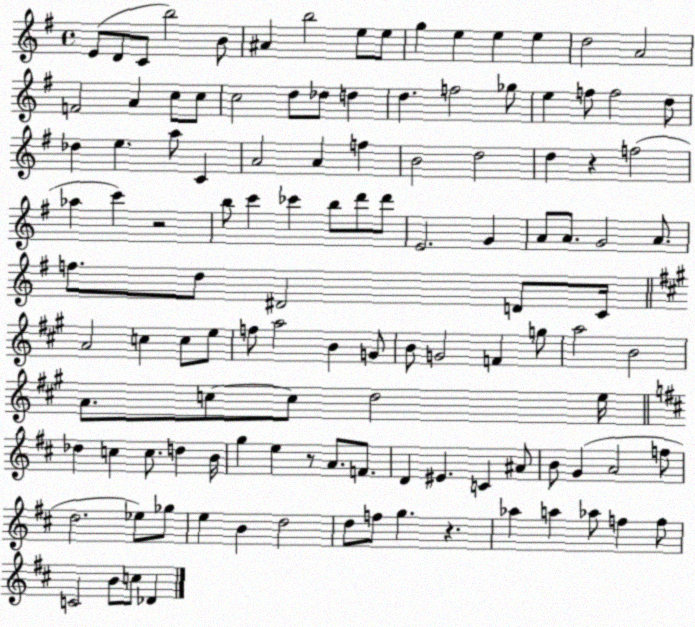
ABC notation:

X:1
T:
M:C
L:1/8
K:G
(E D C b4) B | ^A2 b4 e e | g2 e2 e2 e2 | d4 A4 |
=F4 A2 c c | c4 d _d =d2 | d3 =f4 _g | e2 =f =f4 d |
_d2 e3 a C2 | A4 A2 =f2 | B4 d4 | d2 z2 (=f4 |
_a2 c'2) z4 | b c'2 _c'2 b d' d' | E6 G2 | A A3/2 G4 A3/2 |
=f3/2 d ^D4 =D C/2 ||
K:A
A4 =c2 =c e | =f a4 B2 =G | B =G4 =F2 =g | a4 B4 |
A3/2 =c- =c d4 e/2 ||
K:Bm
_d2 =c2 =c3/2 =d2 B/2 | g2 e2 z A3/2 =F3/2 | D2 ^E3 =C2 ^A | B (G2 A4 =f |
d6 _e) _g | e2 B2 d4 | d =f g3 z3 | _a2 =a2 _a =f2 =f |
=C4 B =c _D2 |]